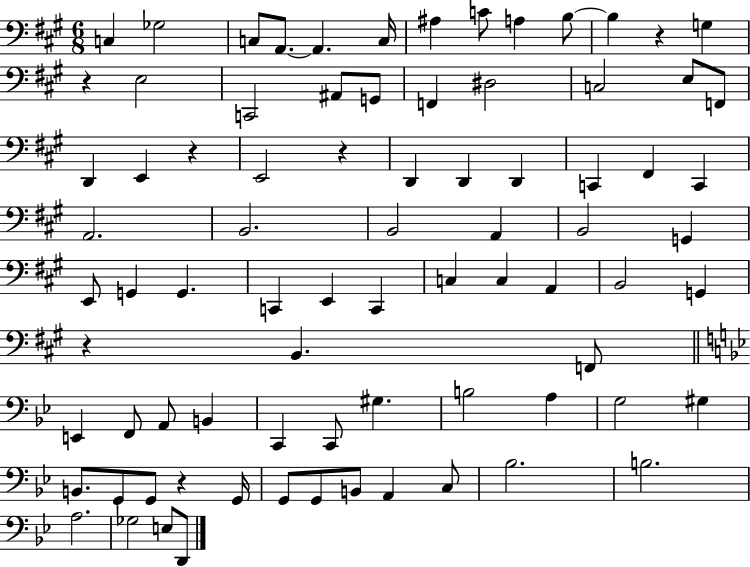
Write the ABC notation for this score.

X:1
T:
M:6/8
L:1/8
K:A clef=bass
=C,2 _G,4 | =C, A,,3/2- A,,3 =C,/2 | ^A,2 =C =A,2 B,- | B,2 z2 =G,2 |
z2 E,4 | =C,,4 ^A,, =G,, | =F,,2 ^D,4 | =C,4 E, =F,, |
D,,2 E,,2 z2 | E,,4 z2 | D,,2 D,,2 D,,2 | =C,,2 F,,2 =C,,2 |
A,,6 | B,,6 | B,,4 A,,2 | B,,4 =G,,2 |
E,, =G,,2 =G,,3 | =C,,2 E,,2 =C,,2 | =C,2 =C,2 A,,2 | B,,4 =G,,2 |
z2 B,,3 =F,, ||
K:Gm clef=bass
=E,,2 F,, A,, =B,,2 | C,,2 C,, ^G,3 | =B,4 A,2 | G,4 ^G,2 |
=B,,3/2 G,, G,, z2 G,,/2 | G,, G,, =B,, A,,2 C, | B,6 | =B,6 |
A,6 | _G,4 =E, D,, |]